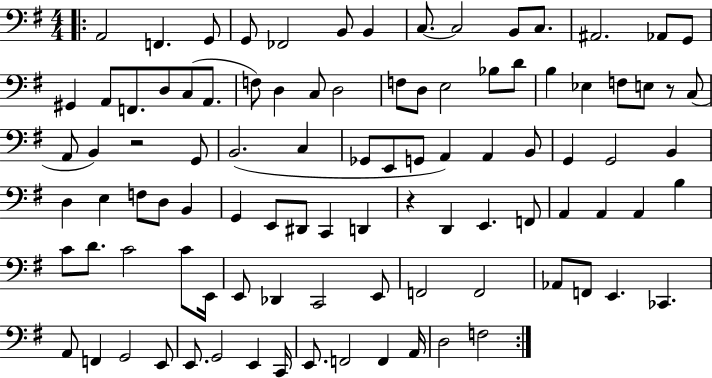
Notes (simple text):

A2/h F2/q. G2/e G2/e Fb2/h B2/e B2/q C3/e. C3/h B2/e C3/e. A#2/h. Ab2/e G2/e G#2/q A2/e F2/e. D3/e C3/e A2/e. F3/e D3/q C3/e D3/h F3/e D3/e E3/h Bb3/e D4/e B3/q Eb3/q F3/e E3/e R/e C3/e A2/e B2/q R/h G2/e B2/h. C3/q Gb2/e E2/e G2/e A2/q A2/q B2/e G2/q G2/h B2/q D3/q E3/q F3/e D3/e B2/q G2/q E2/e D#2/e C2/q D2/q R/q D2/q E2/q. F2/e A2/q A2/q A2/q B3/q C4/e D4/e. C4/h C4/e E2/s E2/e Db2/q C2/h E2/e F2/h F2/h Ab2/e F2/e E2/q. Cb2/q. A2/e F2/q G2/h E2/e E2/e. G2/h E2/q C2/s E2/e. F2/h F2/q A2/s D3/h F3/h